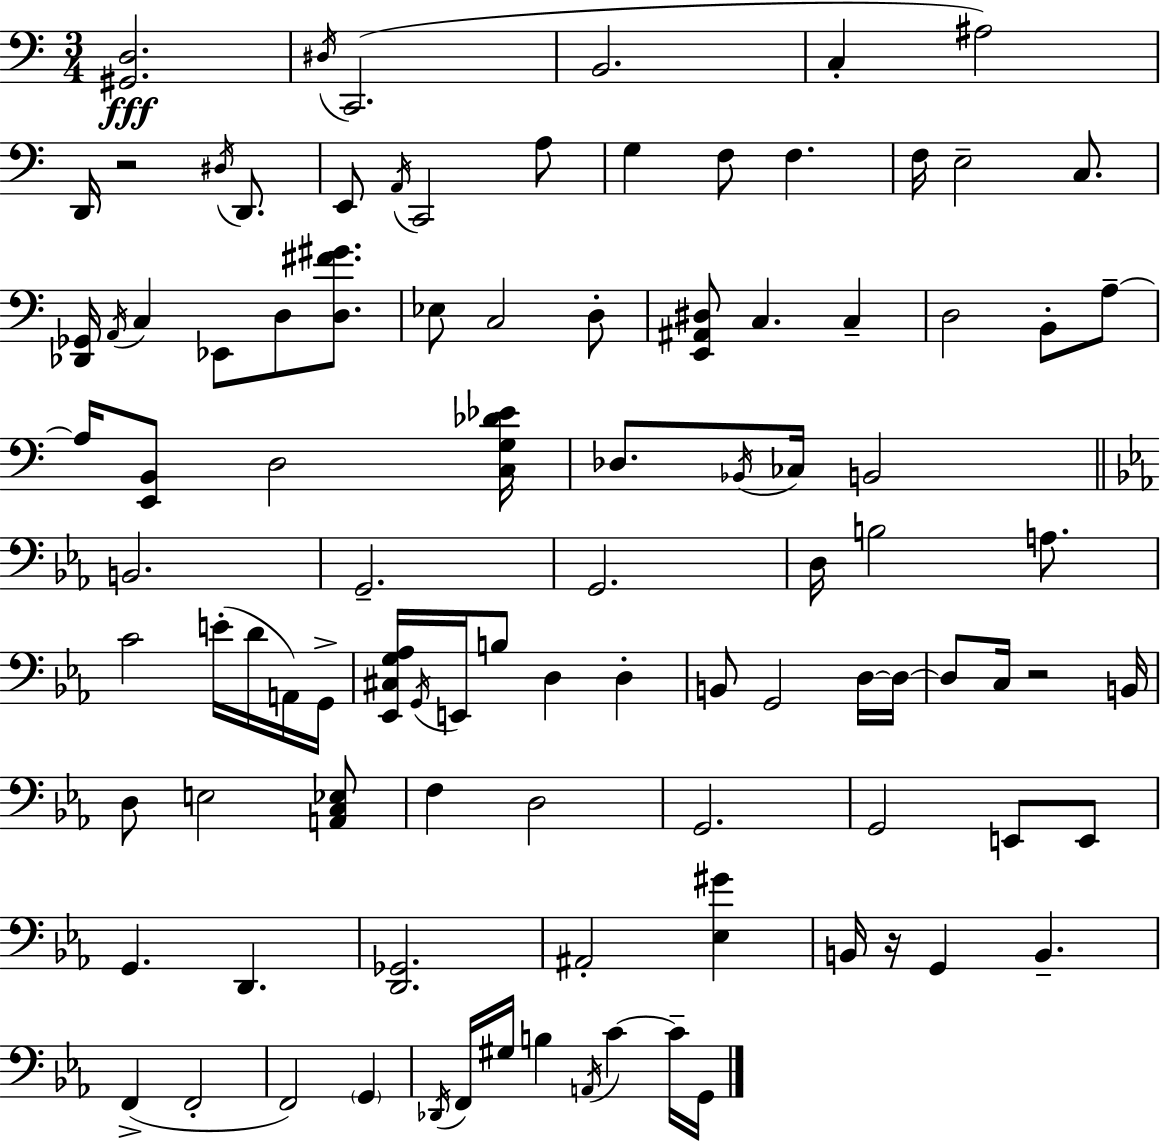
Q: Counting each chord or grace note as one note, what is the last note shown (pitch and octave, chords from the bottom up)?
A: G2